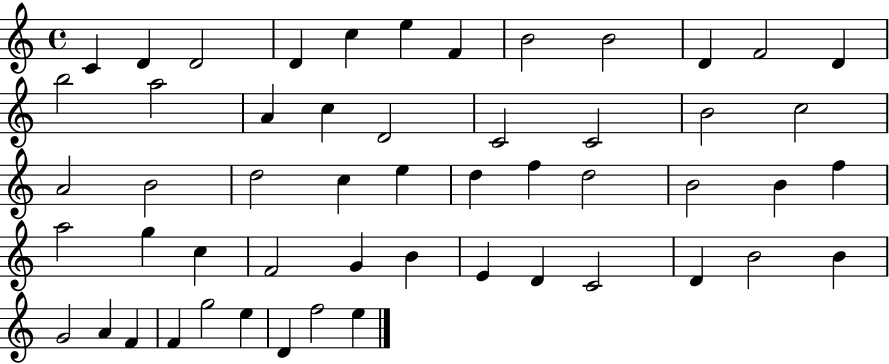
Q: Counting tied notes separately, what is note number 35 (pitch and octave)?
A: C5